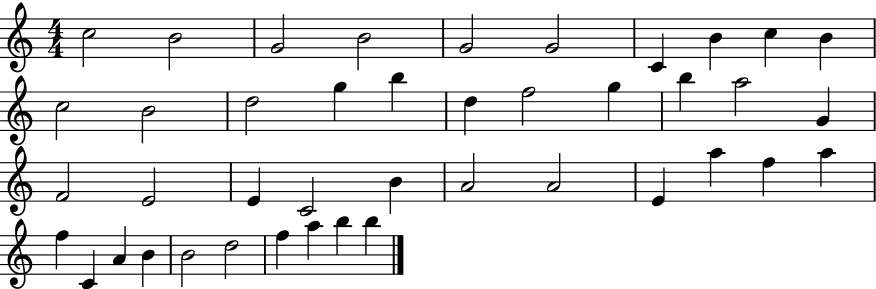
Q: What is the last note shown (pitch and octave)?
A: B5